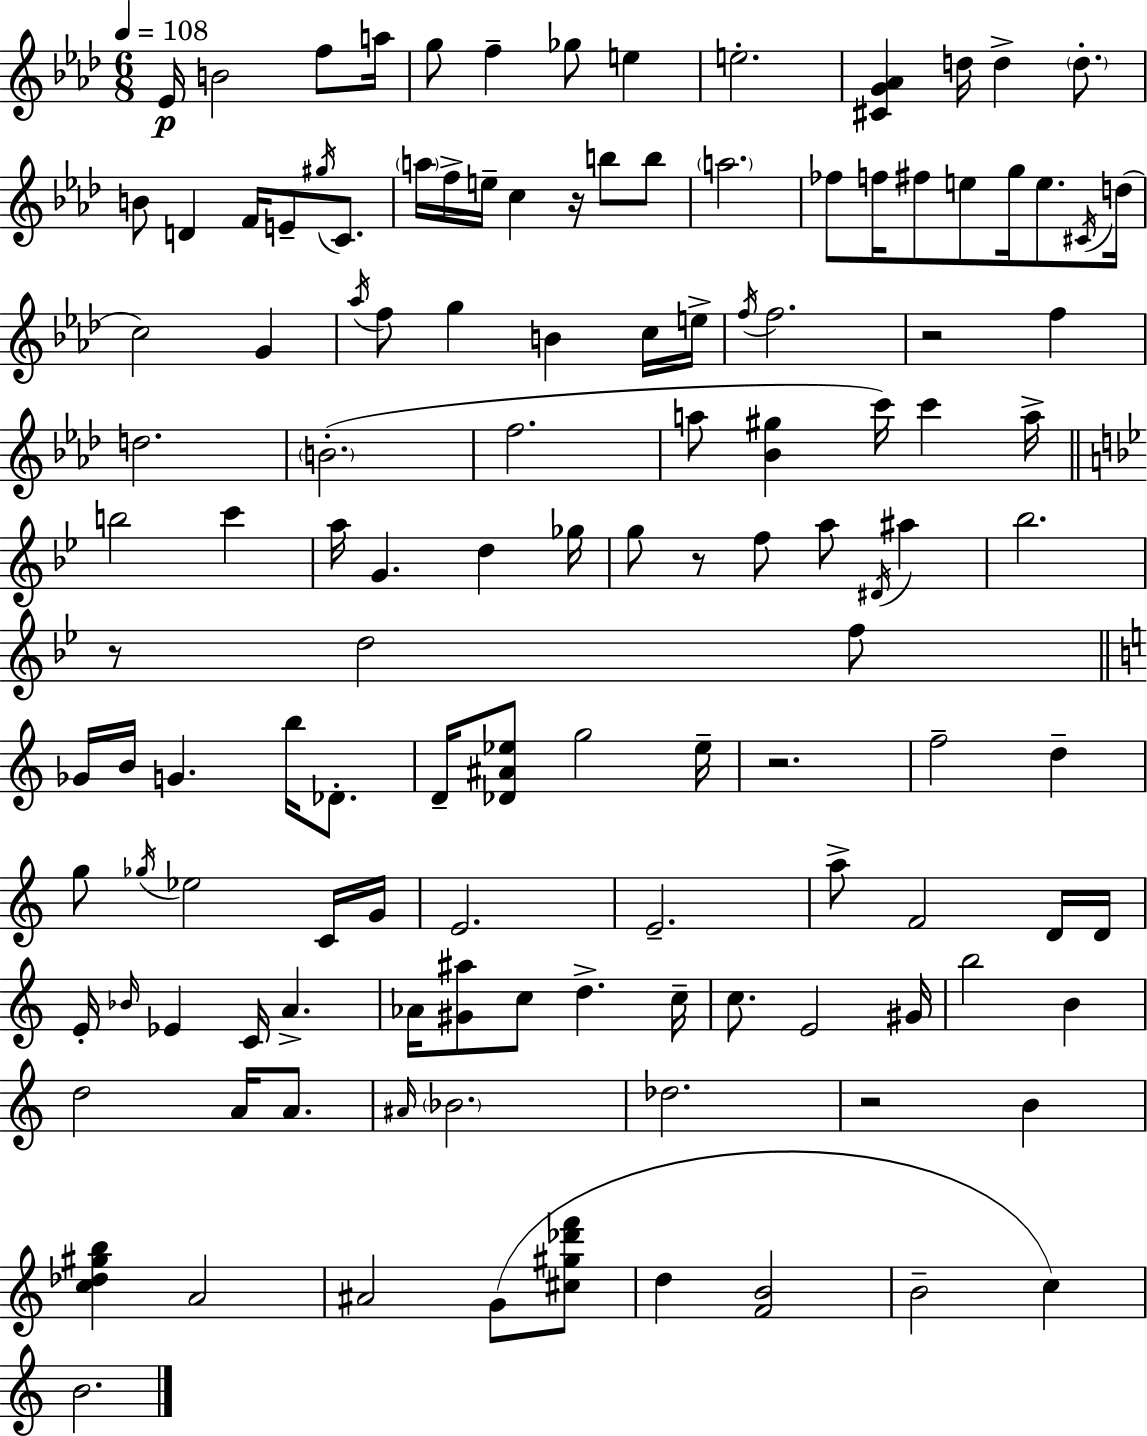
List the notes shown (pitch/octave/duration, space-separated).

Eb4/s B4/h F5/e A5/s G5/e F5/q Gb5/e E5/q E5/h. [C#4,G4,Ab4]/q D5/s D5/q D5/e. B4/e D4/q F4/s E4/e {G#5/s} C4/e. A5/s F5/s E5/s C5/q R/s B5/e B5/e A5/h. Fb5/e F5/s F#5/e E5/e G5/s E5/e. {C#4/s} D5/s C5/h G4/q {Ab5/s} F5/e G5/q B4/q C5/s E5/s {F5/s} F5/h. R/h F5/q D5/h. B4/h. F5/h. A5/e [Bb4,G#5]/q C6/s C6/q A5/s B5/h C6/q A5/s G4/q. D5/q Gb5/s G5/e R/e F5/e A5/e {D#4/s} A#5/q Bb5/h. R/e D5/h F5/e Gb4/s B4/s G4/q. B5/s Db4/e. D4/s [Db4,A#4,Eb5]/e G5/h Eb5/s R/h. F5/h D5/q G5/e {Gb5/s} Eb5/h C4/s G4/s E4/h. E4/h. A5/e F4/h D4/s D4/s E4/s {Bb4/s} Eb4/q C4/s A4/q. Ab4/s [G#4,A#5]/e C5/e D5/q. C5/s C5/e. E4/h G#4/s B5/h B4/q D5/h A4/s A4/e. {A#4/s} Bb4/h. Db5/h. R/h B4/q [C5,Db5,G#5,B5]/q A4/h A#4/h G4/e [C#5,G#5,Db6,F6]/e D5/q [F4,B4]/h B4/h C5/q B4/h.